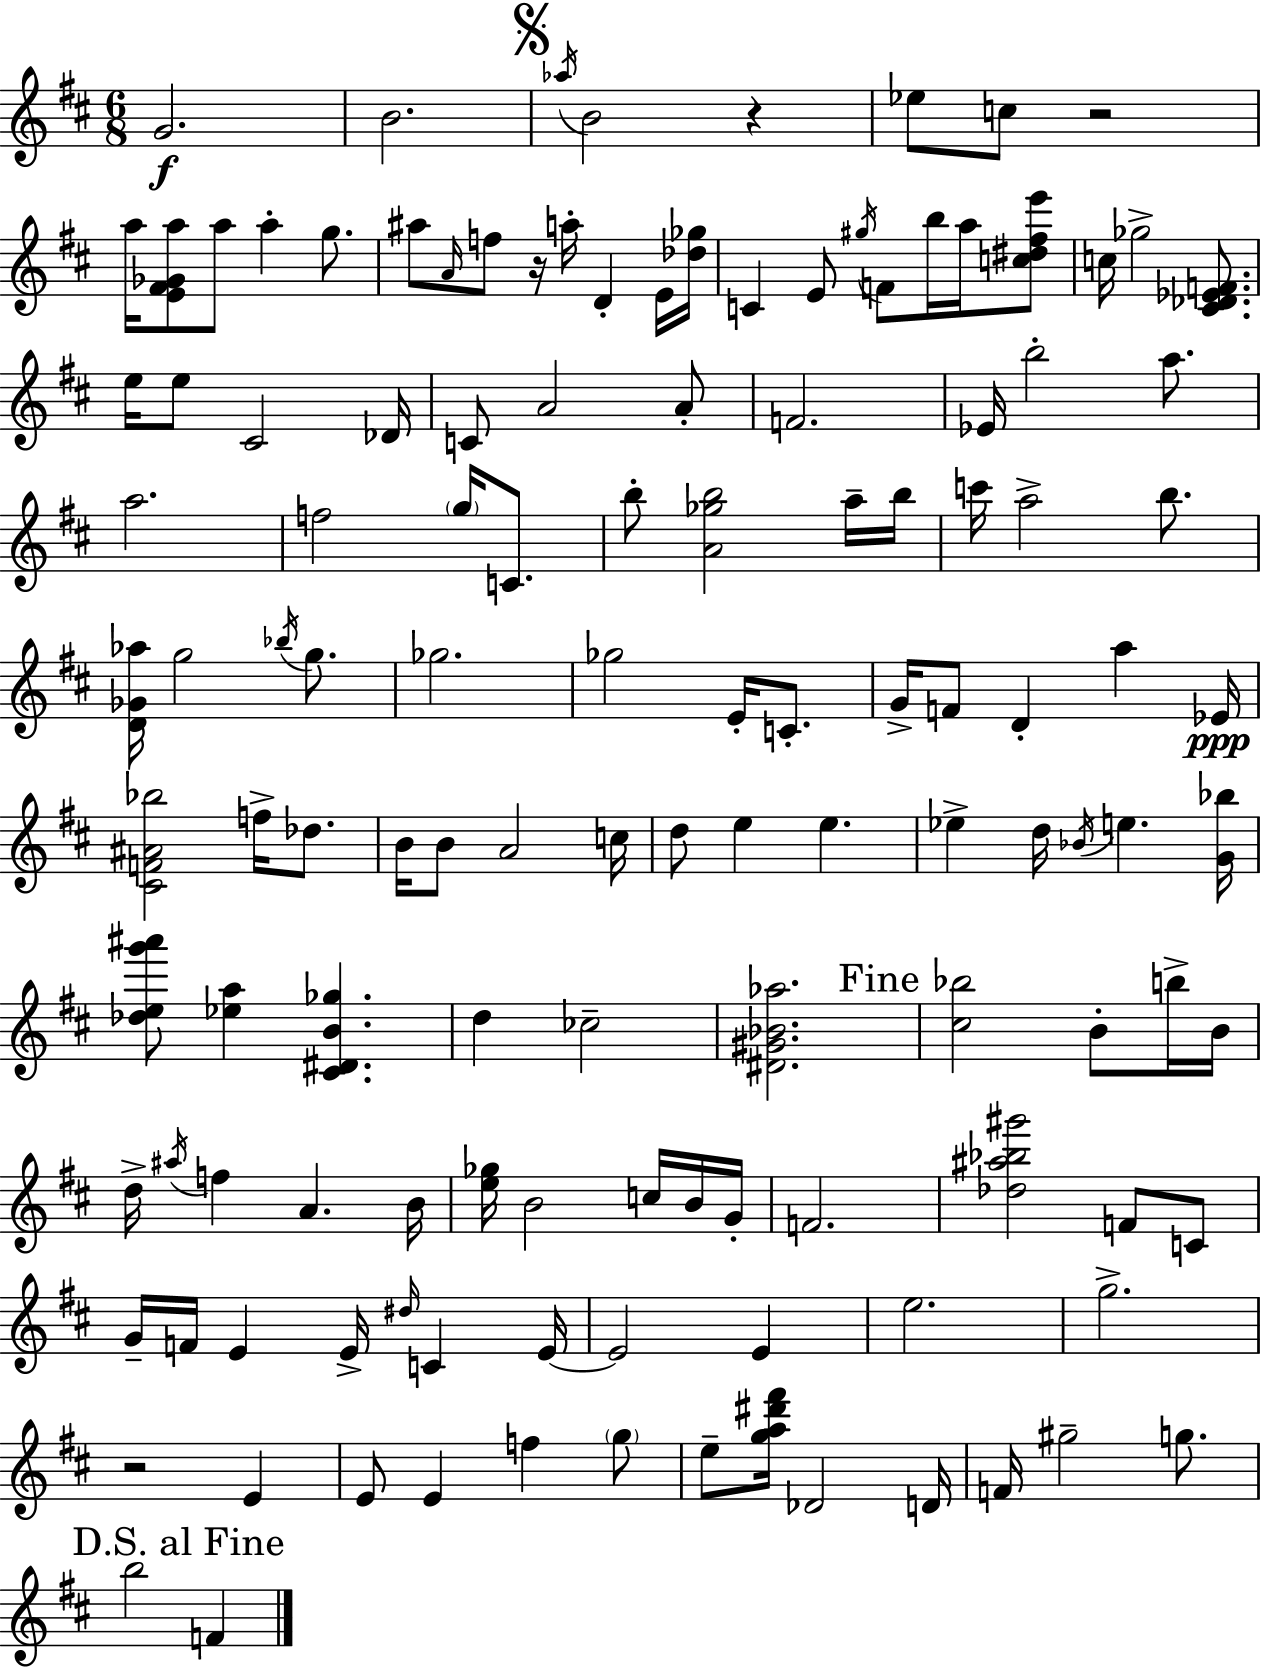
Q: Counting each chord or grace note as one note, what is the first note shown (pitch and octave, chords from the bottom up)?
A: G4